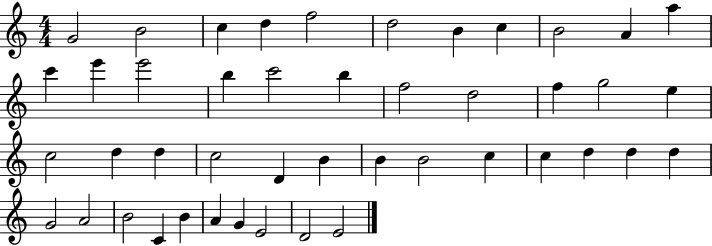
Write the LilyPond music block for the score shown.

{
  \clef treble
  \numericTimeSignature
  \time 4/4
  \key c \major
  g'2 b'2 | c''4 d''4 f''2 | d''2 b'4 c''4 | b'2 a'4 a''4 | \break c'''4 e'''4 e'''2 | b''4 c'''2 b''4 | f''2 d''2 | f''4 g''2 e''4 | \break c''2 d''4 d''4 | c''2 d'4 b'4 | b'4 b'2 c''4 | c''4 d''4 d''4 d''4 | \break g'2 a'2 | b'2 c'4 b'4 | a'4 g'4 e'2 | d'2 e'2 | \break \bar "|."
}